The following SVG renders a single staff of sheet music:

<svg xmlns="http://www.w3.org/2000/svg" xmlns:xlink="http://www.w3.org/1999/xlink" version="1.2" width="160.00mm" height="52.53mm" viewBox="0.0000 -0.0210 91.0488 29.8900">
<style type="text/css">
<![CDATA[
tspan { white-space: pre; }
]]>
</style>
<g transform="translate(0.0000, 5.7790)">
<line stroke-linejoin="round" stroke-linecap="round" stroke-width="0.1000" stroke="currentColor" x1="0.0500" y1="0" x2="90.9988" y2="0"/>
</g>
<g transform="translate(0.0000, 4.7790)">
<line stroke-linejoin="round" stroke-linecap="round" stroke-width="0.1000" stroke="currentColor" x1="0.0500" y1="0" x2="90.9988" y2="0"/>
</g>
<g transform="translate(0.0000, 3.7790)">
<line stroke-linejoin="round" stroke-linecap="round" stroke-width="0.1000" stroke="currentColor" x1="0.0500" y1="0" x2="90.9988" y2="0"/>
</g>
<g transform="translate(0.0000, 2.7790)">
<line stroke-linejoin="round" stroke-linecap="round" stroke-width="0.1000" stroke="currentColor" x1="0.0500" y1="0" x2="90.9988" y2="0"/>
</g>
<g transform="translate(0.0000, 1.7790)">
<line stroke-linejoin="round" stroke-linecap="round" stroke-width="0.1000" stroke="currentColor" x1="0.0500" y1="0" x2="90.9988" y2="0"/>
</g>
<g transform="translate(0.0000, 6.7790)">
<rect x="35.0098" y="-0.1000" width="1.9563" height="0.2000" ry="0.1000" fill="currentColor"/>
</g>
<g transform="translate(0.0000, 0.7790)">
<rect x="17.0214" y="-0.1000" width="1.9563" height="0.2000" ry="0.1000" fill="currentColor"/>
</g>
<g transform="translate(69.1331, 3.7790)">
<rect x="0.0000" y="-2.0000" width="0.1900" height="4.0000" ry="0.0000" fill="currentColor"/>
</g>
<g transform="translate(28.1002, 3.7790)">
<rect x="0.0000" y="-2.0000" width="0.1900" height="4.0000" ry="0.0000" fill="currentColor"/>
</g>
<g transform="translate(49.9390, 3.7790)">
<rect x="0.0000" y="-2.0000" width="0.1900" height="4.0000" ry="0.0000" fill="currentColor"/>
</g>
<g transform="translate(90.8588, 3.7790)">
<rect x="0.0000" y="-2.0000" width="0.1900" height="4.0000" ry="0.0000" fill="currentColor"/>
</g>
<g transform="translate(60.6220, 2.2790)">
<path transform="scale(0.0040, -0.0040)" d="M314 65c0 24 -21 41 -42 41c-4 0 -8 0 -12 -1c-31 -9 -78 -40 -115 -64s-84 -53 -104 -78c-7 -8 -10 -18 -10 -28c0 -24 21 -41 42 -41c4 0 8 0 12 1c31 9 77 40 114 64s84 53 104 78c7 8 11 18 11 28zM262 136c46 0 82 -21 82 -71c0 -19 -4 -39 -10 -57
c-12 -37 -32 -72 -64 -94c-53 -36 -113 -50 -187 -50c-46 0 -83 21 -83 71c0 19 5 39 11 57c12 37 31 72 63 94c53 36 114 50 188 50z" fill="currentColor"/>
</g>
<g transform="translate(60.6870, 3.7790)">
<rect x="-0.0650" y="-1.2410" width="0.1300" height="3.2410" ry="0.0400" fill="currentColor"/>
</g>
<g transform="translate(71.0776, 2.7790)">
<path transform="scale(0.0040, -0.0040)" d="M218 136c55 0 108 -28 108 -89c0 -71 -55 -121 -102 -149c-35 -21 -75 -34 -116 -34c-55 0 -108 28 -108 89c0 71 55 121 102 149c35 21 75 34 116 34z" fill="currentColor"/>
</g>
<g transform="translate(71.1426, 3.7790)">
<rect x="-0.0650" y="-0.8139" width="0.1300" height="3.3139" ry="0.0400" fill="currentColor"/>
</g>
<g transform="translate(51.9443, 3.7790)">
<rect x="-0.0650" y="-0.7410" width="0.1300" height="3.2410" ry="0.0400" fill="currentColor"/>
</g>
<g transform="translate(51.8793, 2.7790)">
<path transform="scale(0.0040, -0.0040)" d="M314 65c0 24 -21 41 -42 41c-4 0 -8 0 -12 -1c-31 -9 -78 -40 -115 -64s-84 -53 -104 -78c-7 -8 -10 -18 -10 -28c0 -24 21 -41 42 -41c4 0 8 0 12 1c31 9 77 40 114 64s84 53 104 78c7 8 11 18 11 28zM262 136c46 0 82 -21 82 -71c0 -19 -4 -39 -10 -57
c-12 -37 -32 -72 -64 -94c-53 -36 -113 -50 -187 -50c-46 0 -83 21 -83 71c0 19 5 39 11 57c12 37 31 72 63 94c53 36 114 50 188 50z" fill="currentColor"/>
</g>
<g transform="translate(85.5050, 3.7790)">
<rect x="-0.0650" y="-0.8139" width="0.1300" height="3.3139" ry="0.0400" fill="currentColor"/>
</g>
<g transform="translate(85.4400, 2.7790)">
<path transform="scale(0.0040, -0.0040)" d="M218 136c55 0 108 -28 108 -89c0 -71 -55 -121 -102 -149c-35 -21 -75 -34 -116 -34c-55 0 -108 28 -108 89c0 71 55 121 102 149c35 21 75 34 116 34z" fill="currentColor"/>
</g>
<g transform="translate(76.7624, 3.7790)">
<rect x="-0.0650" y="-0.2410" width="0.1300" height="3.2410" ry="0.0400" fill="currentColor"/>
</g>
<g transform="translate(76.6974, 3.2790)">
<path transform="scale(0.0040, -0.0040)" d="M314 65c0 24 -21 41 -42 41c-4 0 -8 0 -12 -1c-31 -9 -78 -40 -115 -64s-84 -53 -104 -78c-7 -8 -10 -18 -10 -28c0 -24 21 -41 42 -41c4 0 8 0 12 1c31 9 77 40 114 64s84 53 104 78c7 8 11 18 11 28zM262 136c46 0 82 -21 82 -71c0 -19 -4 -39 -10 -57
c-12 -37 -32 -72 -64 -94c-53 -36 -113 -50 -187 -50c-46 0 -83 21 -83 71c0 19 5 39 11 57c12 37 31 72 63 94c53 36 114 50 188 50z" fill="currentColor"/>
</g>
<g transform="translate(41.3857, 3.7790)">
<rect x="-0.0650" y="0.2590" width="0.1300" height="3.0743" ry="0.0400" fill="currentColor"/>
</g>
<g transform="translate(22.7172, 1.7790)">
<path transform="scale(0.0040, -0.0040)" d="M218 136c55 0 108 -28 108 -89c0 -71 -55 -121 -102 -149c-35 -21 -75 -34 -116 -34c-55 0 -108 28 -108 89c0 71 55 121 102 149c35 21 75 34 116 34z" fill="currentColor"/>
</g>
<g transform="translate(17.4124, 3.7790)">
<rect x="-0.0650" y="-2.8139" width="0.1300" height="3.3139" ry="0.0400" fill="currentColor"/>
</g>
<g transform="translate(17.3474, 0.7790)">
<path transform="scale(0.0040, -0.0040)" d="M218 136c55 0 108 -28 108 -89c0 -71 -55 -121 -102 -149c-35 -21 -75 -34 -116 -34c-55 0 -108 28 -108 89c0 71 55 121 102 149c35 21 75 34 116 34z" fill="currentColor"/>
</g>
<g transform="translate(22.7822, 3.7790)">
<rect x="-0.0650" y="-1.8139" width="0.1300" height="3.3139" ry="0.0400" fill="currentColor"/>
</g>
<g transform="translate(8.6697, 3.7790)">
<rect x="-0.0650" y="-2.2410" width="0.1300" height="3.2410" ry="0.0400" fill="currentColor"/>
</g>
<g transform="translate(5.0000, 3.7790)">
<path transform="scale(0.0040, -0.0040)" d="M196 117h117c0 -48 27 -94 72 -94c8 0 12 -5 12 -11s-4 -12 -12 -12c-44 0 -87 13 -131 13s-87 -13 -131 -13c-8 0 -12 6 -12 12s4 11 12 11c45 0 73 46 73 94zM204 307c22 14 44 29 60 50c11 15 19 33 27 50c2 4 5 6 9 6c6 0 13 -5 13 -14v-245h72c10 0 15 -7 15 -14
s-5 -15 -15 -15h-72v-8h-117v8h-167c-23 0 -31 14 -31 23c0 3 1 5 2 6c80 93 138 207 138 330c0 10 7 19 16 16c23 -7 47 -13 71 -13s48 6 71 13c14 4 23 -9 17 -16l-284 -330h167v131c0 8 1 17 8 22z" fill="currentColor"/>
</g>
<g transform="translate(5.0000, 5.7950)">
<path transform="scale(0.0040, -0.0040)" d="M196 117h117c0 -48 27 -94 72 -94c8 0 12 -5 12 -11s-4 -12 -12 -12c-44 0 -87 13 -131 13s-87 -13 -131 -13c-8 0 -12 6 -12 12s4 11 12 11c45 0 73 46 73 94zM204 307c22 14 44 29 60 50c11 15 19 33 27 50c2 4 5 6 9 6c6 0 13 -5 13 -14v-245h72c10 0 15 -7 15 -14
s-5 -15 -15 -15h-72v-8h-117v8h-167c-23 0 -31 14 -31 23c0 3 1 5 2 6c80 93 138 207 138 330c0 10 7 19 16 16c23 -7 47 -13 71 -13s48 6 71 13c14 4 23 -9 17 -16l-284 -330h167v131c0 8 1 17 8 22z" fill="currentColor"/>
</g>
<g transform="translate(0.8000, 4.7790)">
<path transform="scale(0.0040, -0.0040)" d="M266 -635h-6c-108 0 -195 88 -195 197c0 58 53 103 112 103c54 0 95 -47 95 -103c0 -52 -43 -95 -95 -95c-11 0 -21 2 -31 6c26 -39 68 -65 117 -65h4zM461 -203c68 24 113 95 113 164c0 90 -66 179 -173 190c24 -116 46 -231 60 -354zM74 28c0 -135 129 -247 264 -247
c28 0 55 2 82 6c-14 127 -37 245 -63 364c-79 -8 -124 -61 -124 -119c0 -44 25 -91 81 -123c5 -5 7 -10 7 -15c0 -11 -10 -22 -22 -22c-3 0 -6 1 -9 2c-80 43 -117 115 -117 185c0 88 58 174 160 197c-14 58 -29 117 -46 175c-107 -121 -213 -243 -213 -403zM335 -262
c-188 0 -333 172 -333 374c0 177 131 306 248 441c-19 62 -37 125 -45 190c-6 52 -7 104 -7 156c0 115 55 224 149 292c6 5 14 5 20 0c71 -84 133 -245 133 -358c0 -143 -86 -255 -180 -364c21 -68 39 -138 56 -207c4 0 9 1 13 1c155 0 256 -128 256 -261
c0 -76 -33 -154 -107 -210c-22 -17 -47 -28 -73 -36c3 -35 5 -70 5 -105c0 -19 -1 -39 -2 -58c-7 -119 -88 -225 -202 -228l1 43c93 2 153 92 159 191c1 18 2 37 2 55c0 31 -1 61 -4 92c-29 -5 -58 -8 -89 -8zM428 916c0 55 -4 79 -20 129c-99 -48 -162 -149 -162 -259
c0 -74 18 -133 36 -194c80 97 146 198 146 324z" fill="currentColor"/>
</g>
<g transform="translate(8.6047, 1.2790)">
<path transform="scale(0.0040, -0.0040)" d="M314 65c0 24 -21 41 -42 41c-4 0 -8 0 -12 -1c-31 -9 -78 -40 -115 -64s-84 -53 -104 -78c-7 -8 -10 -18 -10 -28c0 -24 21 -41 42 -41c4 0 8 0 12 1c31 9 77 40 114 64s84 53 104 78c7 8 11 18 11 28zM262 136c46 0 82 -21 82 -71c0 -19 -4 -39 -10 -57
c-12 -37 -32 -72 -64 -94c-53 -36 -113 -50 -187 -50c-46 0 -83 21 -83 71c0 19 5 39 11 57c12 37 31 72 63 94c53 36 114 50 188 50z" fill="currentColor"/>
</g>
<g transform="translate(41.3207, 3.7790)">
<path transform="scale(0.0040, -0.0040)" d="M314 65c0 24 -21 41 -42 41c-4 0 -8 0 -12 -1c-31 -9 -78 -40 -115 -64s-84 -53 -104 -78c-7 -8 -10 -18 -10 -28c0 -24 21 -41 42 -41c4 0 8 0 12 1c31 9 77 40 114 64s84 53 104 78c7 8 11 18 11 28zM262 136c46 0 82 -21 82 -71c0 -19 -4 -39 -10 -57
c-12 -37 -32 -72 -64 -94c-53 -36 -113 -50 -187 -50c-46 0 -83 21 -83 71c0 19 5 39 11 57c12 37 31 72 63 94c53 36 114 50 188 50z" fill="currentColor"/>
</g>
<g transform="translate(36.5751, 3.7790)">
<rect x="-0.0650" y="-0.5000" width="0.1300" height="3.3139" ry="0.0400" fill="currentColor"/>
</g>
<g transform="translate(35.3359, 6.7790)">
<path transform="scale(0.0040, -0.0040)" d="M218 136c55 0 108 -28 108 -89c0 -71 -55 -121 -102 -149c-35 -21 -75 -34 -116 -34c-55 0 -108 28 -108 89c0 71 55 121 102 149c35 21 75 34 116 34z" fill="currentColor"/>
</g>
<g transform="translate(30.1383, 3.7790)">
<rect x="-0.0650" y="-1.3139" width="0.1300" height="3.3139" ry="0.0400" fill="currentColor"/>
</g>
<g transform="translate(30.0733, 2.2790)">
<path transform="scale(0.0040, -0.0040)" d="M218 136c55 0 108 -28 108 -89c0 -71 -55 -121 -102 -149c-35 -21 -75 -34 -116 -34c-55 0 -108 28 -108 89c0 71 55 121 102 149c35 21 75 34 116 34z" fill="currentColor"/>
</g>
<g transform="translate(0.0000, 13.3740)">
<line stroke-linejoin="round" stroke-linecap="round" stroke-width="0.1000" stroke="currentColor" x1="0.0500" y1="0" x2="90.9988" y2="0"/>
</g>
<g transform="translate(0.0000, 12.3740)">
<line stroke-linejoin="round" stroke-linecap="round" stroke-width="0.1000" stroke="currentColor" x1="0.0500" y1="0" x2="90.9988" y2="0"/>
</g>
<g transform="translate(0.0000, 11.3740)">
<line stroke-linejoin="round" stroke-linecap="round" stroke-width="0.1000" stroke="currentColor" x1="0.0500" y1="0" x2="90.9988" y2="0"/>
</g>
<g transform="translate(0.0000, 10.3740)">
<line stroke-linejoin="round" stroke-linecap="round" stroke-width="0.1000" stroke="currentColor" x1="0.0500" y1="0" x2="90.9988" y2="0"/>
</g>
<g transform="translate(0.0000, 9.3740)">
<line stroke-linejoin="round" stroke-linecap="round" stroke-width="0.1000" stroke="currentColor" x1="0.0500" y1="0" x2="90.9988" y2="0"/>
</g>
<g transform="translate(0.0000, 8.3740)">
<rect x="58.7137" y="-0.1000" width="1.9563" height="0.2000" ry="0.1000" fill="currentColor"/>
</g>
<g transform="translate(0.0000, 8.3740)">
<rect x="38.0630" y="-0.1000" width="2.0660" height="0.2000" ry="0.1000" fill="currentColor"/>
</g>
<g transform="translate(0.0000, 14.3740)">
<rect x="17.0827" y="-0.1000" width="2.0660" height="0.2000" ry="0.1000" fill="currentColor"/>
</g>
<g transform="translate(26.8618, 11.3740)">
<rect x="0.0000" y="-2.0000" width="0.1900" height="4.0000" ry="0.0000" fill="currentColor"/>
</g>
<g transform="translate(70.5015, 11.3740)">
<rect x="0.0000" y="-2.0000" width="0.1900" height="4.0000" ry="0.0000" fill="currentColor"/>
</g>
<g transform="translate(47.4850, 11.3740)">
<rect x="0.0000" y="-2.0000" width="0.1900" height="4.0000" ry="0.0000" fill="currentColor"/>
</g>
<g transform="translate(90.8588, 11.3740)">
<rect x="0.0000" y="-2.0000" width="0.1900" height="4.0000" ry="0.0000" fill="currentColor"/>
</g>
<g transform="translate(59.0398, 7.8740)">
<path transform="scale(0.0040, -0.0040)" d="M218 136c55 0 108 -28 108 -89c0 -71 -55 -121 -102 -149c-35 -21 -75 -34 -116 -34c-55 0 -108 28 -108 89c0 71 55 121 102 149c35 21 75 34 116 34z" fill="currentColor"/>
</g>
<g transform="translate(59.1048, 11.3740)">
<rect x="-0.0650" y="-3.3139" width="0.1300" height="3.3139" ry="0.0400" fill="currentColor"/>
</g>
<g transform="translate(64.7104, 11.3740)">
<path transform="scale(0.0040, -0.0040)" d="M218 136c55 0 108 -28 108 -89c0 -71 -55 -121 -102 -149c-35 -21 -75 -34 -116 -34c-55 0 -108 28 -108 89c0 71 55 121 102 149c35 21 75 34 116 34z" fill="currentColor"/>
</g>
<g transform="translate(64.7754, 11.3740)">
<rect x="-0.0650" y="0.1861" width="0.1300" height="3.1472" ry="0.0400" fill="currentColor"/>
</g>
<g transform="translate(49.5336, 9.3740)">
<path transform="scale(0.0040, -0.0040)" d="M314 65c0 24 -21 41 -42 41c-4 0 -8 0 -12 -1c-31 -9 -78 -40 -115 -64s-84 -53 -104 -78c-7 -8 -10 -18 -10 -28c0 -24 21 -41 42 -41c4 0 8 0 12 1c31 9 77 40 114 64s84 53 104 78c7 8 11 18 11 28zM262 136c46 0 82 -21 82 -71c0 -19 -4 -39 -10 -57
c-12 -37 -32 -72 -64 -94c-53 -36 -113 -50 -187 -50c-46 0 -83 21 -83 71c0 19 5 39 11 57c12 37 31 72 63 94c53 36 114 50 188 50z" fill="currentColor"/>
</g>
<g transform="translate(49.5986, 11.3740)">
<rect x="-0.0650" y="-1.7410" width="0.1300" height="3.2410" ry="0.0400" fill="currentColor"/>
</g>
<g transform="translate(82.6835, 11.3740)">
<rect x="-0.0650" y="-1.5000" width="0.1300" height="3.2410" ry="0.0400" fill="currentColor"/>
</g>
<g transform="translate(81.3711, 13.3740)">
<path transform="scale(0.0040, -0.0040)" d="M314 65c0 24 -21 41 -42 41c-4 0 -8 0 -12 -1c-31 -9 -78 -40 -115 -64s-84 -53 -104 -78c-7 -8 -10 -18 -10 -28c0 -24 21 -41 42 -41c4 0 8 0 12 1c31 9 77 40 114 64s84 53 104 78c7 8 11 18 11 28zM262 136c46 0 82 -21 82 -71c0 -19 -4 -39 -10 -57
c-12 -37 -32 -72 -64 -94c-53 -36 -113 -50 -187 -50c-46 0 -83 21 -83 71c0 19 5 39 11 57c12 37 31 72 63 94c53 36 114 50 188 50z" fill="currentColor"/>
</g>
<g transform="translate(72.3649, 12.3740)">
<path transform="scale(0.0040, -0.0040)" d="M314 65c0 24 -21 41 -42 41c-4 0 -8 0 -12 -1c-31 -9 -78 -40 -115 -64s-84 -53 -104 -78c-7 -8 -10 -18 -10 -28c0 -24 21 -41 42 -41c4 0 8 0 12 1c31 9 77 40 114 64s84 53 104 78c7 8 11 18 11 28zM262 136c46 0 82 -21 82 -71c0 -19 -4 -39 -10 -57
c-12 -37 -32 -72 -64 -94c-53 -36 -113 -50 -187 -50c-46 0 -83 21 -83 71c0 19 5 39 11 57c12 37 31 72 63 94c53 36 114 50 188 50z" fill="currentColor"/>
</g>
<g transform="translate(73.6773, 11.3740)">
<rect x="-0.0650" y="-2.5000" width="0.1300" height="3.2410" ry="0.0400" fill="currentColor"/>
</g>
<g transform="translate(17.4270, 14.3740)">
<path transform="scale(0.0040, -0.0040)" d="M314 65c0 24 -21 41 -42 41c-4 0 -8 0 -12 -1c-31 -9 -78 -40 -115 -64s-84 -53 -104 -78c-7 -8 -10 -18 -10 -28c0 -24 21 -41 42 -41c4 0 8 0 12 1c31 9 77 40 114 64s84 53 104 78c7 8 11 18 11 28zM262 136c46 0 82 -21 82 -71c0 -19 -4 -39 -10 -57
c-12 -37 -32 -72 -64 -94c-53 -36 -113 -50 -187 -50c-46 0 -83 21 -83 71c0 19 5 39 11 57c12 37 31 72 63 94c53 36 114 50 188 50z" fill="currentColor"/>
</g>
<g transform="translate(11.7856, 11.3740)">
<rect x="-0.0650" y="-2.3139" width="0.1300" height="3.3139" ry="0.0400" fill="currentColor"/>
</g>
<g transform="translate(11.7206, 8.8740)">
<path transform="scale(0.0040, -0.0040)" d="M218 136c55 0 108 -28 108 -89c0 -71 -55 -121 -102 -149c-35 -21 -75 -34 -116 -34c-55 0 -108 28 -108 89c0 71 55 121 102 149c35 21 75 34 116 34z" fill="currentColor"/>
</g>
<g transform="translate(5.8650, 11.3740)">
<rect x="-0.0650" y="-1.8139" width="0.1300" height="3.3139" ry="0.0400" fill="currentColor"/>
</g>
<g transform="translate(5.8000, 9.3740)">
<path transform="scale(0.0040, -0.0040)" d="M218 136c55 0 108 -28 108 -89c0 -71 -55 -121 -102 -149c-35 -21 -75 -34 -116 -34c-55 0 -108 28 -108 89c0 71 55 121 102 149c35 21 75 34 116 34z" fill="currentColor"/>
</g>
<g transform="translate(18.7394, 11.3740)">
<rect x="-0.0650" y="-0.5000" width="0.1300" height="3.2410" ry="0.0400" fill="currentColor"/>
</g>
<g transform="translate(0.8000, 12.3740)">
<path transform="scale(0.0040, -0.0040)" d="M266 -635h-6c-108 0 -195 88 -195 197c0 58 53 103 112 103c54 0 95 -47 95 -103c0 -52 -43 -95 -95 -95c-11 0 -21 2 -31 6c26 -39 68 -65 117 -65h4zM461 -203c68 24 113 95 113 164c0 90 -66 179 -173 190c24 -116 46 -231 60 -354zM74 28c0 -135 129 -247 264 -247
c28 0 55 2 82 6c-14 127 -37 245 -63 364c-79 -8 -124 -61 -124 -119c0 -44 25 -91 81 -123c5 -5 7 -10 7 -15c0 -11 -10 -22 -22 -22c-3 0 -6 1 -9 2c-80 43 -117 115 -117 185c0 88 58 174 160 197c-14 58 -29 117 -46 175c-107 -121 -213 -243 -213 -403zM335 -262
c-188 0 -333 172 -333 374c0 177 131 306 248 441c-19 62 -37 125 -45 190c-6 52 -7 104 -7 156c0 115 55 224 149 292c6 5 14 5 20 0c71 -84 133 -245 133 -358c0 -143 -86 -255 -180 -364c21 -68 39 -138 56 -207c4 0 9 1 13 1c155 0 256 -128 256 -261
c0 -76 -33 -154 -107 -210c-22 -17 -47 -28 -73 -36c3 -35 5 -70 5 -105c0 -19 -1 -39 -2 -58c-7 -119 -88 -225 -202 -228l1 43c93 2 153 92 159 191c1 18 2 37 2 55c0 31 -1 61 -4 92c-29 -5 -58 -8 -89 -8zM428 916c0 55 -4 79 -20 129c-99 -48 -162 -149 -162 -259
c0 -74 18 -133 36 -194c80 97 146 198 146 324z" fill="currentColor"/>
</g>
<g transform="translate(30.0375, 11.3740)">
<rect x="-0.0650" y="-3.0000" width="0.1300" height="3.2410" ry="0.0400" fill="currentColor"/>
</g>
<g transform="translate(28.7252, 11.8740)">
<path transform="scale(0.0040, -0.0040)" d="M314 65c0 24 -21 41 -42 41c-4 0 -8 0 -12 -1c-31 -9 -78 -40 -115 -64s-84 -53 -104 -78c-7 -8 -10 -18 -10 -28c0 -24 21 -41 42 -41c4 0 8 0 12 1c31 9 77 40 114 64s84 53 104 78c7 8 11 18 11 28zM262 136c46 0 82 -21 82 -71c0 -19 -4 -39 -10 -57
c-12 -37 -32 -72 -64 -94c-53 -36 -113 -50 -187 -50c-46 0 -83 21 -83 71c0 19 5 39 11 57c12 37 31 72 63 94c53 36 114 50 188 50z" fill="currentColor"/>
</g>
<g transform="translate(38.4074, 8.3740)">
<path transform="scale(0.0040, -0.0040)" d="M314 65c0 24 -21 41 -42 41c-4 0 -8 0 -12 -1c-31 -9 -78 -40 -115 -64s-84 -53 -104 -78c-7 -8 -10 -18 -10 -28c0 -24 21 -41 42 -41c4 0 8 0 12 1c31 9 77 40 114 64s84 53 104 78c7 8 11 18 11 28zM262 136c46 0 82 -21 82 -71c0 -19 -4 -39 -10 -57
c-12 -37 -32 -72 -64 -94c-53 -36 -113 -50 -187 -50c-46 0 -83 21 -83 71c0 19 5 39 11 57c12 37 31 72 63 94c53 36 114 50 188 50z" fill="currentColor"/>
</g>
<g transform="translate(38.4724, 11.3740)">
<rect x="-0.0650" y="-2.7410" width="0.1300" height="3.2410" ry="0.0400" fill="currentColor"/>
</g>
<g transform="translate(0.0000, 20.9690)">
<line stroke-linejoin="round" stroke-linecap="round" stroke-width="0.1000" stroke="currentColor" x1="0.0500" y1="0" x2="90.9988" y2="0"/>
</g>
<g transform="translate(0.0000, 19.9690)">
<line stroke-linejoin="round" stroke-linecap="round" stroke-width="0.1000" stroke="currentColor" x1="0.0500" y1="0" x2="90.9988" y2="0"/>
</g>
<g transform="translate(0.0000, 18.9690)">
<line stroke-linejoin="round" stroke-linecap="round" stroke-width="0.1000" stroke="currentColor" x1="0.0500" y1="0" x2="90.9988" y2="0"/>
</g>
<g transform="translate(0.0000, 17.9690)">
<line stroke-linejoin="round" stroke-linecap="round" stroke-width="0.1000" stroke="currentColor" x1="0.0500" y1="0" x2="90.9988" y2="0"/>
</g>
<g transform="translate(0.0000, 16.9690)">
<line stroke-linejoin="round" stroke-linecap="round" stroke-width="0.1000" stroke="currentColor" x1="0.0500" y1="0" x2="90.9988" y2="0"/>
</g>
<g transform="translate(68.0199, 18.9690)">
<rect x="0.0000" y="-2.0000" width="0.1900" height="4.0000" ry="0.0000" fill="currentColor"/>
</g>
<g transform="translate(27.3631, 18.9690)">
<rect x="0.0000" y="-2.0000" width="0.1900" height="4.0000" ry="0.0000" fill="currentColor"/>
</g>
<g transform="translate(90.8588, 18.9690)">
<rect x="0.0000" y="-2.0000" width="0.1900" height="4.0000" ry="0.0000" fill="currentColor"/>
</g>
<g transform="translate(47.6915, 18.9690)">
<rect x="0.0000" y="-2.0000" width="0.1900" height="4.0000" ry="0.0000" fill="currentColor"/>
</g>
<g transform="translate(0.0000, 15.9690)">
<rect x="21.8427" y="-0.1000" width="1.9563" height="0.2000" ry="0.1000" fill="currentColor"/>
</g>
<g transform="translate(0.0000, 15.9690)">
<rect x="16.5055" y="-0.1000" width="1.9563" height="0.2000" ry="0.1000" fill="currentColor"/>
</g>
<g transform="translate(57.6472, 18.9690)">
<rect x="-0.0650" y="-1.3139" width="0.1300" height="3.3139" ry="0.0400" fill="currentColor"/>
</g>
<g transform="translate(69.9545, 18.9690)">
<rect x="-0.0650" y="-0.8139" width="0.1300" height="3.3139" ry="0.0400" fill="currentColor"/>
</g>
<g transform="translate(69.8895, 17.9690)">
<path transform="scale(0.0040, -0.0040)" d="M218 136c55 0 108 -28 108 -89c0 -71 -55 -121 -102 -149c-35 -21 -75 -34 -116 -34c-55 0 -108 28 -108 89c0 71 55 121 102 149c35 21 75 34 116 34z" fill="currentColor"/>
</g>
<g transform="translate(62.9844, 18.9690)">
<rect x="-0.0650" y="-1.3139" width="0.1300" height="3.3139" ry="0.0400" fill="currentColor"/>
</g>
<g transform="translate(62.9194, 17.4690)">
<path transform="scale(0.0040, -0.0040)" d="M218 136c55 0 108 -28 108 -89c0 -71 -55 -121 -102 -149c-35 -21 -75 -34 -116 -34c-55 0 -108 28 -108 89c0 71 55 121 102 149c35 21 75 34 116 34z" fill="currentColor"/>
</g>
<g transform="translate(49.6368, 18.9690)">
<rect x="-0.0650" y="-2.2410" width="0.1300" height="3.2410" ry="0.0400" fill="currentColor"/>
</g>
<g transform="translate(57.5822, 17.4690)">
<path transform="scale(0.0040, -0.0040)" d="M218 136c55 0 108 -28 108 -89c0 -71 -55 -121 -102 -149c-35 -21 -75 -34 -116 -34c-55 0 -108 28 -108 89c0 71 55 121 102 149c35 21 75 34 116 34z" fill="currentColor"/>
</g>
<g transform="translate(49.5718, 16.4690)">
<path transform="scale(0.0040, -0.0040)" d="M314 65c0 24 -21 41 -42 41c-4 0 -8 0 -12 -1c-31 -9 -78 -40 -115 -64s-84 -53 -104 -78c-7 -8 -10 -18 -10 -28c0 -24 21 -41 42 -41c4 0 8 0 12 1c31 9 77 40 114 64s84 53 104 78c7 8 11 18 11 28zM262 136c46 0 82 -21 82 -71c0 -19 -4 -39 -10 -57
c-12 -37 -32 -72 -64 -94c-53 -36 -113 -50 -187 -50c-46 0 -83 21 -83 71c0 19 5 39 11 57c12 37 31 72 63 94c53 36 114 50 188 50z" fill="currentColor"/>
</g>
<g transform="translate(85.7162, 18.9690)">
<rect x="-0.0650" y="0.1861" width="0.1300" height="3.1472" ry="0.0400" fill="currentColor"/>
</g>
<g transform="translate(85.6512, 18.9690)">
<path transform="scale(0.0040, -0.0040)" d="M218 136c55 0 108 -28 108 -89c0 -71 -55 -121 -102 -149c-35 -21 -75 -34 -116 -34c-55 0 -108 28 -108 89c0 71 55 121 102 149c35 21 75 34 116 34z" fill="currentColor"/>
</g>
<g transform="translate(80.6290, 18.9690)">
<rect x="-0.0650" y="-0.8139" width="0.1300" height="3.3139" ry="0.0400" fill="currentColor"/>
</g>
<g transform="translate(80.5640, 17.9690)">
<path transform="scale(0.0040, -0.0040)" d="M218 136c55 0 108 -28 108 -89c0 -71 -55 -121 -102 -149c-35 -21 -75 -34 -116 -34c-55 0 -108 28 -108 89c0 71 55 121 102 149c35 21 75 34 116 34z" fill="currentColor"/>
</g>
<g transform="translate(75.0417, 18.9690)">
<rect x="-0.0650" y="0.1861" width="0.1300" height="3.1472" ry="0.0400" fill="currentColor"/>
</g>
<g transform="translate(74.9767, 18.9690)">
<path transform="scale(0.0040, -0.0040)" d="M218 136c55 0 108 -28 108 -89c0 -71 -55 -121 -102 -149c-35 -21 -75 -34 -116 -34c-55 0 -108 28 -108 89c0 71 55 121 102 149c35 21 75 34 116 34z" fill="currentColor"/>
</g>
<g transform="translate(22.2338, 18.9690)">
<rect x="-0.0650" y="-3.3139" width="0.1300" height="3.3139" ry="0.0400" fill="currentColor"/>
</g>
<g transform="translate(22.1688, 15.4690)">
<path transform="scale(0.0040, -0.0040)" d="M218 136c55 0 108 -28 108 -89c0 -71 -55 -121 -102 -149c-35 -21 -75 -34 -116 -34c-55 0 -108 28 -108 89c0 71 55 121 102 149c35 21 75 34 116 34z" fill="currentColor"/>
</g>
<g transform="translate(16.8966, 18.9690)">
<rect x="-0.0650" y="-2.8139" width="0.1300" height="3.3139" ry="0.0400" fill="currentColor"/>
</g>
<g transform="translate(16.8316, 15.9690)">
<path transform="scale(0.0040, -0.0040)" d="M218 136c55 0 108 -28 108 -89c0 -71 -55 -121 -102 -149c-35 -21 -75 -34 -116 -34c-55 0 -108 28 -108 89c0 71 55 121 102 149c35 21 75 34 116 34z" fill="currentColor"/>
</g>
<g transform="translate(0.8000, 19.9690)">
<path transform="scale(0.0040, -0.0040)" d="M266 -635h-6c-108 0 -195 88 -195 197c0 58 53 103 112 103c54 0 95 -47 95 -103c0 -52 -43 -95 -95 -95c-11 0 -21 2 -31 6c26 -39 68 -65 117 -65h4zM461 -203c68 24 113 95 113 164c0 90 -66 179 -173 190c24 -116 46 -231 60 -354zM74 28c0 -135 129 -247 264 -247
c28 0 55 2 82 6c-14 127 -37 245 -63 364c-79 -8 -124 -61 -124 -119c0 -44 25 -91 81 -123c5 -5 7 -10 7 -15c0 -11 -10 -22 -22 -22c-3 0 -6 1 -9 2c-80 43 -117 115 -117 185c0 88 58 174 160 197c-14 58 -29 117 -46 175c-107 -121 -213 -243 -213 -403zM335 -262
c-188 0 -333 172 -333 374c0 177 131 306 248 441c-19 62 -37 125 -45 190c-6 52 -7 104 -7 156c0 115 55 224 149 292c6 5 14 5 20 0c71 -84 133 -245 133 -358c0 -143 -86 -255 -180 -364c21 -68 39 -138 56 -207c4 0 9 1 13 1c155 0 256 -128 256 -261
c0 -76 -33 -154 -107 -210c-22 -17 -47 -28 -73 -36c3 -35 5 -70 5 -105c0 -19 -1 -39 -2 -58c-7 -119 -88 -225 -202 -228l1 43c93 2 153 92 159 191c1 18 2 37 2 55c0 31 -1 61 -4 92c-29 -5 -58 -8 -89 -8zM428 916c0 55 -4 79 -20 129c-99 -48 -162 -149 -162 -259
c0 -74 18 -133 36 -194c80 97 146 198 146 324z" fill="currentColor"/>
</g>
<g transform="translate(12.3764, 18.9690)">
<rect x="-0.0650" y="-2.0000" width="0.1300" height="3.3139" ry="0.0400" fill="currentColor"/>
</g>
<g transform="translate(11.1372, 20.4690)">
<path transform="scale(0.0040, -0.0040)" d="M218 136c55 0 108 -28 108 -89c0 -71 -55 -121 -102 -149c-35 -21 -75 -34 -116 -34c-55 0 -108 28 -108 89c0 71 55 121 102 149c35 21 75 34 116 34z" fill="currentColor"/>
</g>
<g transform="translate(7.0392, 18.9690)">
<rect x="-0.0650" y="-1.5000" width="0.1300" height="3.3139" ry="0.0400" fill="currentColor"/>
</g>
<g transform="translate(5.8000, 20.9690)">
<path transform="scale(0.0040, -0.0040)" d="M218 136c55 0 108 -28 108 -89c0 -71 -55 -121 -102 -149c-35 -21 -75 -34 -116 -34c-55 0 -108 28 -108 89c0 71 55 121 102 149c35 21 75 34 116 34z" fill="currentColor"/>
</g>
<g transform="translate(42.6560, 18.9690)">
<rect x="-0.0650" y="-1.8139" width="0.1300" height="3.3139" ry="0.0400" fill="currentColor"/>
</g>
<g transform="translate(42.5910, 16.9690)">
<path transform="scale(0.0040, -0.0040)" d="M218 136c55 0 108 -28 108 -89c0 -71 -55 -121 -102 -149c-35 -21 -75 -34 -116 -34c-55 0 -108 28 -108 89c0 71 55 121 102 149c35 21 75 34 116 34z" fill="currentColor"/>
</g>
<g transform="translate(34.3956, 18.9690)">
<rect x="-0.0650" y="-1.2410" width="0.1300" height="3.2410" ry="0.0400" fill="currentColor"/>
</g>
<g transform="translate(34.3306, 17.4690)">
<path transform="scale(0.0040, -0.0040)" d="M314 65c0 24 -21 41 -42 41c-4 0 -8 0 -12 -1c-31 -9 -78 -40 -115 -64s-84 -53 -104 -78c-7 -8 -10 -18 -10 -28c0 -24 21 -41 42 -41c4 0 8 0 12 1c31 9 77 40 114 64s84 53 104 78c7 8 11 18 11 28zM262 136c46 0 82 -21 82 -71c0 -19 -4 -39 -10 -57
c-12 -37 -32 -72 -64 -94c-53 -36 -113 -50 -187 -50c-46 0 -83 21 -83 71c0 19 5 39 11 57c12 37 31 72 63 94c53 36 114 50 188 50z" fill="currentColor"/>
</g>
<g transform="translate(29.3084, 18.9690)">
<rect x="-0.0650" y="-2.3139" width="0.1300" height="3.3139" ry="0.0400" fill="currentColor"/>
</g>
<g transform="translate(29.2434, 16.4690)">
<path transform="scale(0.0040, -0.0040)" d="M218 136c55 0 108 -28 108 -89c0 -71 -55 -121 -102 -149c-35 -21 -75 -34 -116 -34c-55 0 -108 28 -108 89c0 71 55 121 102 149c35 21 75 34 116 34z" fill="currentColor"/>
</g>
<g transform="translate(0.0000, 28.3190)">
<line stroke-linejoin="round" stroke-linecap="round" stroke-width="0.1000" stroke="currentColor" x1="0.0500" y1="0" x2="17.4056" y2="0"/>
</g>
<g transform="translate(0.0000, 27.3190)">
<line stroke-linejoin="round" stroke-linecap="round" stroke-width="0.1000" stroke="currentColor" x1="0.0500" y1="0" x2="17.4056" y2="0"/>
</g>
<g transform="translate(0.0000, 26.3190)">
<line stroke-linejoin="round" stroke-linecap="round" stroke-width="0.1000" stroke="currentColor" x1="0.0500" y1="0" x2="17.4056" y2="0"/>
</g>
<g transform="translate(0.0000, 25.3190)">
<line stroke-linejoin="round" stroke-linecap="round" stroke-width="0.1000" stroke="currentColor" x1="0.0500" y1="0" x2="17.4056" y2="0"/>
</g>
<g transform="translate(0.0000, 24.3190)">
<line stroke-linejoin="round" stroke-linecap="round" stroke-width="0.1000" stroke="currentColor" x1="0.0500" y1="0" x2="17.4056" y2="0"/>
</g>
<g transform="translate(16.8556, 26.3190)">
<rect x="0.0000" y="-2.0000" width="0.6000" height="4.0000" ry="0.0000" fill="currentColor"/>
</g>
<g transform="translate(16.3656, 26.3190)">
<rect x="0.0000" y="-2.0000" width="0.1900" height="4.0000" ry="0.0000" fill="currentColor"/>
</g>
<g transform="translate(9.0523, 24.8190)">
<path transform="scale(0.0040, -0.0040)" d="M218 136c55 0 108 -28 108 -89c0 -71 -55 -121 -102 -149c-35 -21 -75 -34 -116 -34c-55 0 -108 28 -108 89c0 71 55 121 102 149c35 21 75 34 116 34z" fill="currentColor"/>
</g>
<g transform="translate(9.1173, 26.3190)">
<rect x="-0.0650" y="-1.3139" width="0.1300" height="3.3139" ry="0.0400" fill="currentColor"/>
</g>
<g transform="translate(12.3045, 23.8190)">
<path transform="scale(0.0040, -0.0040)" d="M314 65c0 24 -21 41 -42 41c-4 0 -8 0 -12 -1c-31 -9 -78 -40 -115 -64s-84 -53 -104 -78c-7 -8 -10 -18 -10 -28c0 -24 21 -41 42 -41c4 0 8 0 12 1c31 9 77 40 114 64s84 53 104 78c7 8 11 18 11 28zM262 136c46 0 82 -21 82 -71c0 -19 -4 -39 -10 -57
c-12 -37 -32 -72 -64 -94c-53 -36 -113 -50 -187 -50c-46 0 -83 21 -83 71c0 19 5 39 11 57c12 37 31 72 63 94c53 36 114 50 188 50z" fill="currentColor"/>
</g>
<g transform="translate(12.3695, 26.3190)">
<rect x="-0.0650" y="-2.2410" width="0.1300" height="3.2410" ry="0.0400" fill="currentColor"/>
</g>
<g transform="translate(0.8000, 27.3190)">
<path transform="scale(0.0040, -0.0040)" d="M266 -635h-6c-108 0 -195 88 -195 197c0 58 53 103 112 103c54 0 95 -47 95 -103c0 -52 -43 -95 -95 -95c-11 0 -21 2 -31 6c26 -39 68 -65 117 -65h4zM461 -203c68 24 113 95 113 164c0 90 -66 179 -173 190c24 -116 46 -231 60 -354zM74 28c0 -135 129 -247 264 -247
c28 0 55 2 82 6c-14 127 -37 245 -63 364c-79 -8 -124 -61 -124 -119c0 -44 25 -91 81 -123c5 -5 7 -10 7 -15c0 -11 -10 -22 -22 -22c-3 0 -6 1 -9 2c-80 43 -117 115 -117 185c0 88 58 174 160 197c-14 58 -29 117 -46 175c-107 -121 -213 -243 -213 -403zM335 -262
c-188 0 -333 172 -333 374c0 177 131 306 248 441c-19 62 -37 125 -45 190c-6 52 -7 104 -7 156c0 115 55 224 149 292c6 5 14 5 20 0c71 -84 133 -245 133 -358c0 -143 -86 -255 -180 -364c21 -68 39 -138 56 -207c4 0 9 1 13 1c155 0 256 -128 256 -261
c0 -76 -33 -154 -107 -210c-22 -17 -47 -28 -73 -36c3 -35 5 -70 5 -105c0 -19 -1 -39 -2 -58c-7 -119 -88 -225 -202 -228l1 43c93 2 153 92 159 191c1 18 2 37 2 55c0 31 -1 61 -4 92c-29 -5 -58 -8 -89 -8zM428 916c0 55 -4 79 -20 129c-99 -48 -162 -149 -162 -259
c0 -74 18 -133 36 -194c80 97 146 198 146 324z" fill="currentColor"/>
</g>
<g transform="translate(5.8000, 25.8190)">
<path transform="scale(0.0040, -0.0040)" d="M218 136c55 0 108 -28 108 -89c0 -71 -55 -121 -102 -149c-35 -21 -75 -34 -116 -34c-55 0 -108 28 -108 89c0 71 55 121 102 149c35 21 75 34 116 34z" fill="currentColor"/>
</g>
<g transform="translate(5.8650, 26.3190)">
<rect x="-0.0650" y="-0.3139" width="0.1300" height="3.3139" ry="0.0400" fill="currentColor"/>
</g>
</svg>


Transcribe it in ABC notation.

X:1
T:
M:4/4
L:1/8
K:C
g4 a2 f2 | e2 C2 B4 | d4 e4 | d2 c4 d2 |
f2 g2 C4 | A4 a4 | f4 b2 B2 | G4 E4 |
E2 F2 a2 b2 | g2 e4 f2 | g4 e2 e2 | d2 B2 d2 B2 |
c2 e2 g4 |]